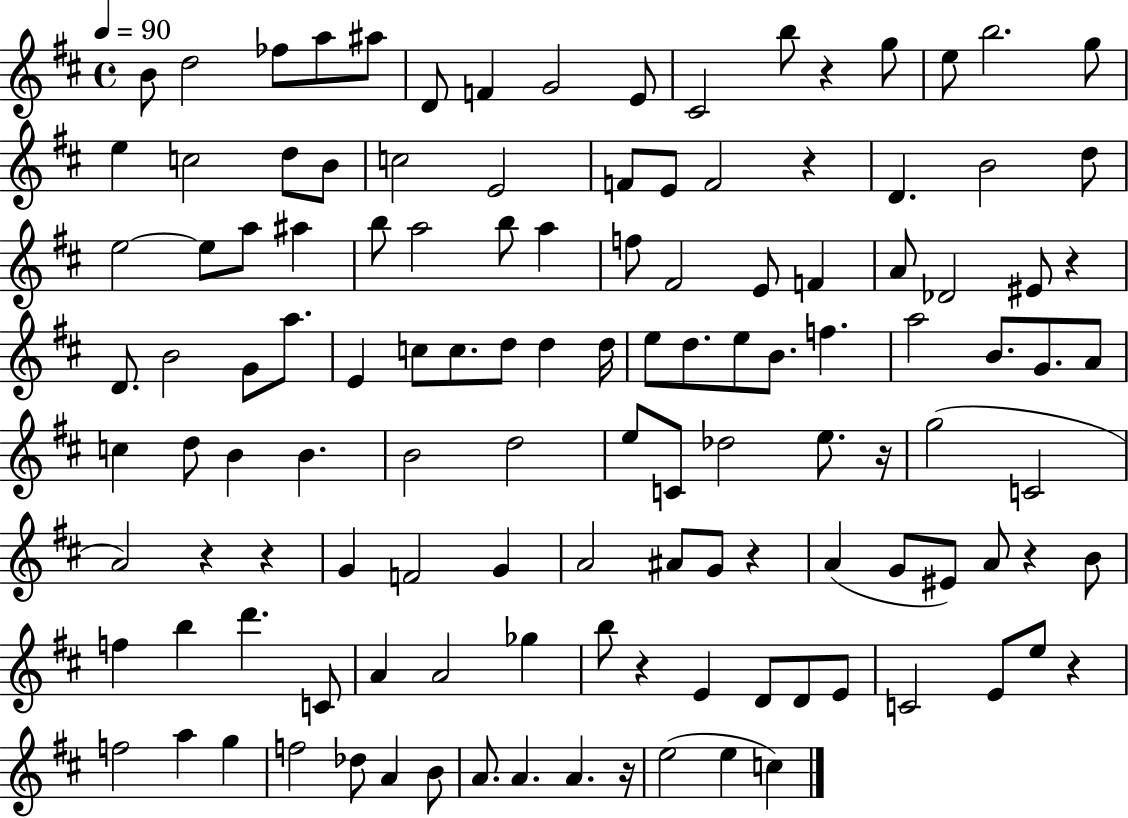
X:1
T:
M:C
L:1/8
Q:1/4=90
K:D
B d4 _f a ^a | D =F2 G4 E | C4 b z2 g | e b6 g |
e2 =c4 d B | =c4 E4 | =F E =F4 z2 | D3 B4 d |
e4- e a ^a2 | b a4 b a2 | =f ^F4 E =F2 | A _D4 ^E z2 |
D3/2 B4 G a3/2 | E2 =c =c3/2 d d2 d/2 | e d3/2 e B3/2 =f3 | a4 B3/2 G3/2 A |
=c2 d B2 B3 | B4 d4 | e =C _d4 e3/2 z/2 | (g4 =C4 |
A4) z2 z2 | G2 =F4 G2 | A4 ^A G z2 | (A2 G ^E) A z2 B |
=f2 b2 d'3 =C | A2 A4 _g2 | b z2 E2 D D E | =C4 E e z2 |
=f4 a2 g2 | =f4 _d A2 B | A3/2 A3 A3 z/2 | (e4 e2 =c2) |]